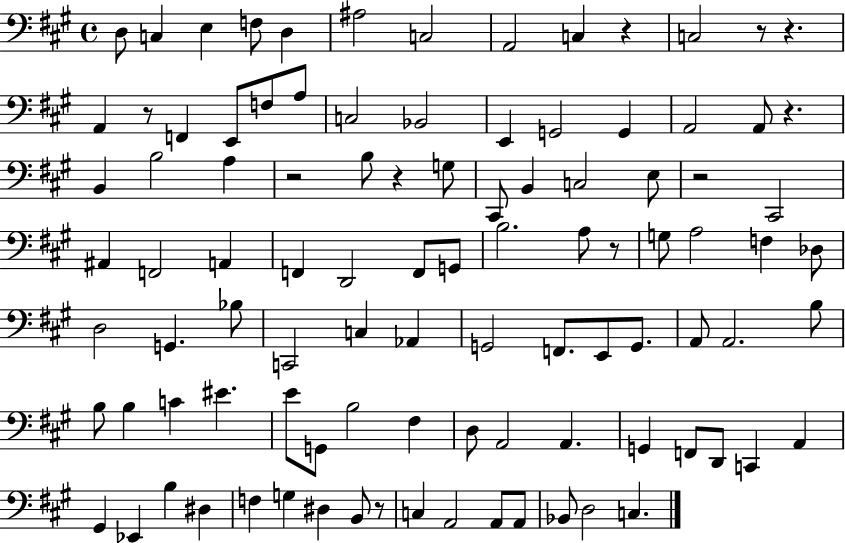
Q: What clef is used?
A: bass